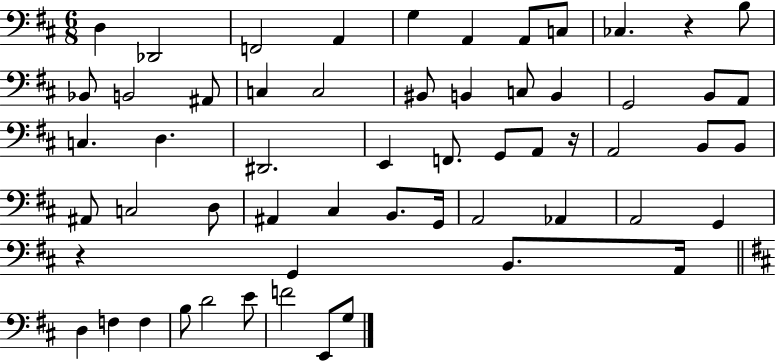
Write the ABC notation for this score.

X:1
T:
M:6/8
L:1/8
K:D clef=bass
D,2 _D,,4 | =F,,4 A,,2 | G,2 A,,2 A,, =C, | _C,3 z2 B, |
_B,, =B,,4 ^A,, | =C,2 =C,4 | ^B,, =B,,2 =C, =B,,2 | G,,4 B,, A,, |
=C,3 D,3 | ^D,,6 | E,,2 =F,,3/2 G,, A,, z/2 | A,,4 B,, B,, |
^A,, =C,4 D, | ^A,,2 C,2 B,,3/2 G,,/2 | A,,4 _A,,2 | A,,4 G,,2 |
z2 G,,2 B,,3/2 A,,/2 ||
K:D clef=bass
D,2 =F,2 =F,2 | B, D4 E | =F4 E,, G, |]